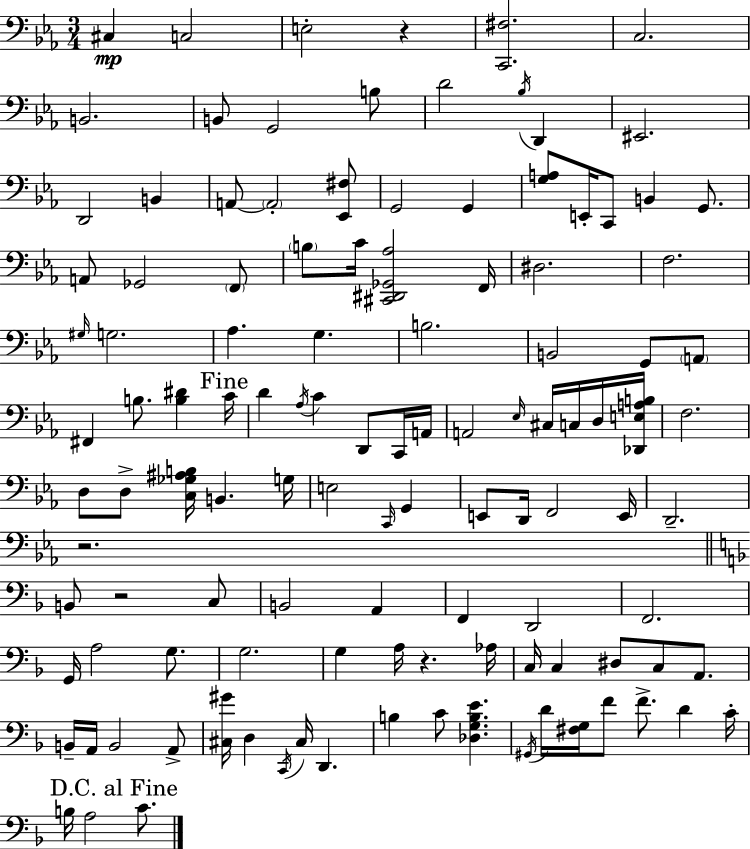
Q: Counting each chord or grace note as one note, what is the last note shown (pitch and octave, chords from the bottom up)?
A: C4